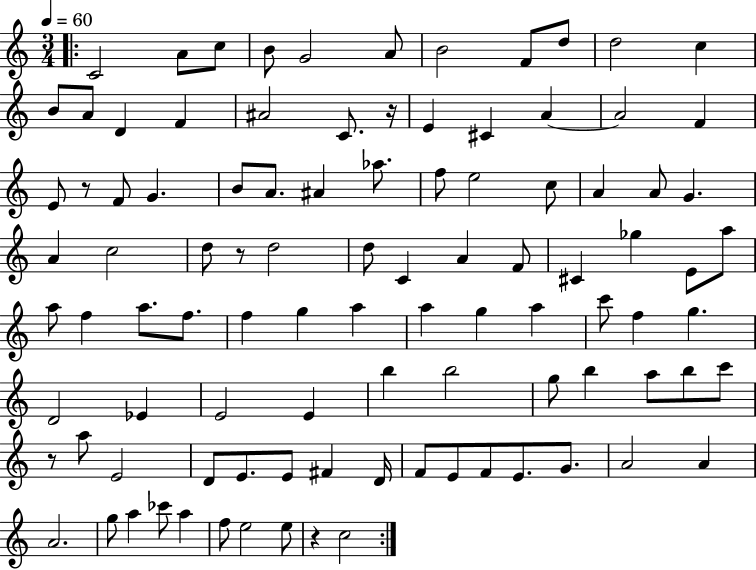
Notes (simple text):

C4/h A4/e C5/e B4/e G4/h A4/e B4/h F4/e D5/e D5/h C5/q B4/e A4/e D4/q F4/q A#4/h C4/e. R/s E4/q C#4/q A4/q A4/h F4/q E4/e R/e F4/e G4/q. B4/e A4/e. A#4/q Ab5/e. F5/e E5/h C5/e A4/q A4/e G4/q. A4/q C5/h D5/e R/e D5/h D5/e C4/q A4/q F4/e C#4/q Gb5/q E4/e A5/e A5/e F5/q A5/e. F5/e. F5/q G5/q A5/q A5/q G5/q A5/q C6/e F5/q G5/q. D4/h Eb4/q E4/h E4/q B5/q B5/h G5/e B5/q A5/e B5/e C6/e R/e A5/e E4/h D4/e E4/e. E4/e F#4/q D4/s F4/e E4/e F4/e E4/e. G4/e. A4/h A4/q A4/h. G5/e A5/q Cb6/e A5/q F5/e E5/h E5/e R/q C5/h